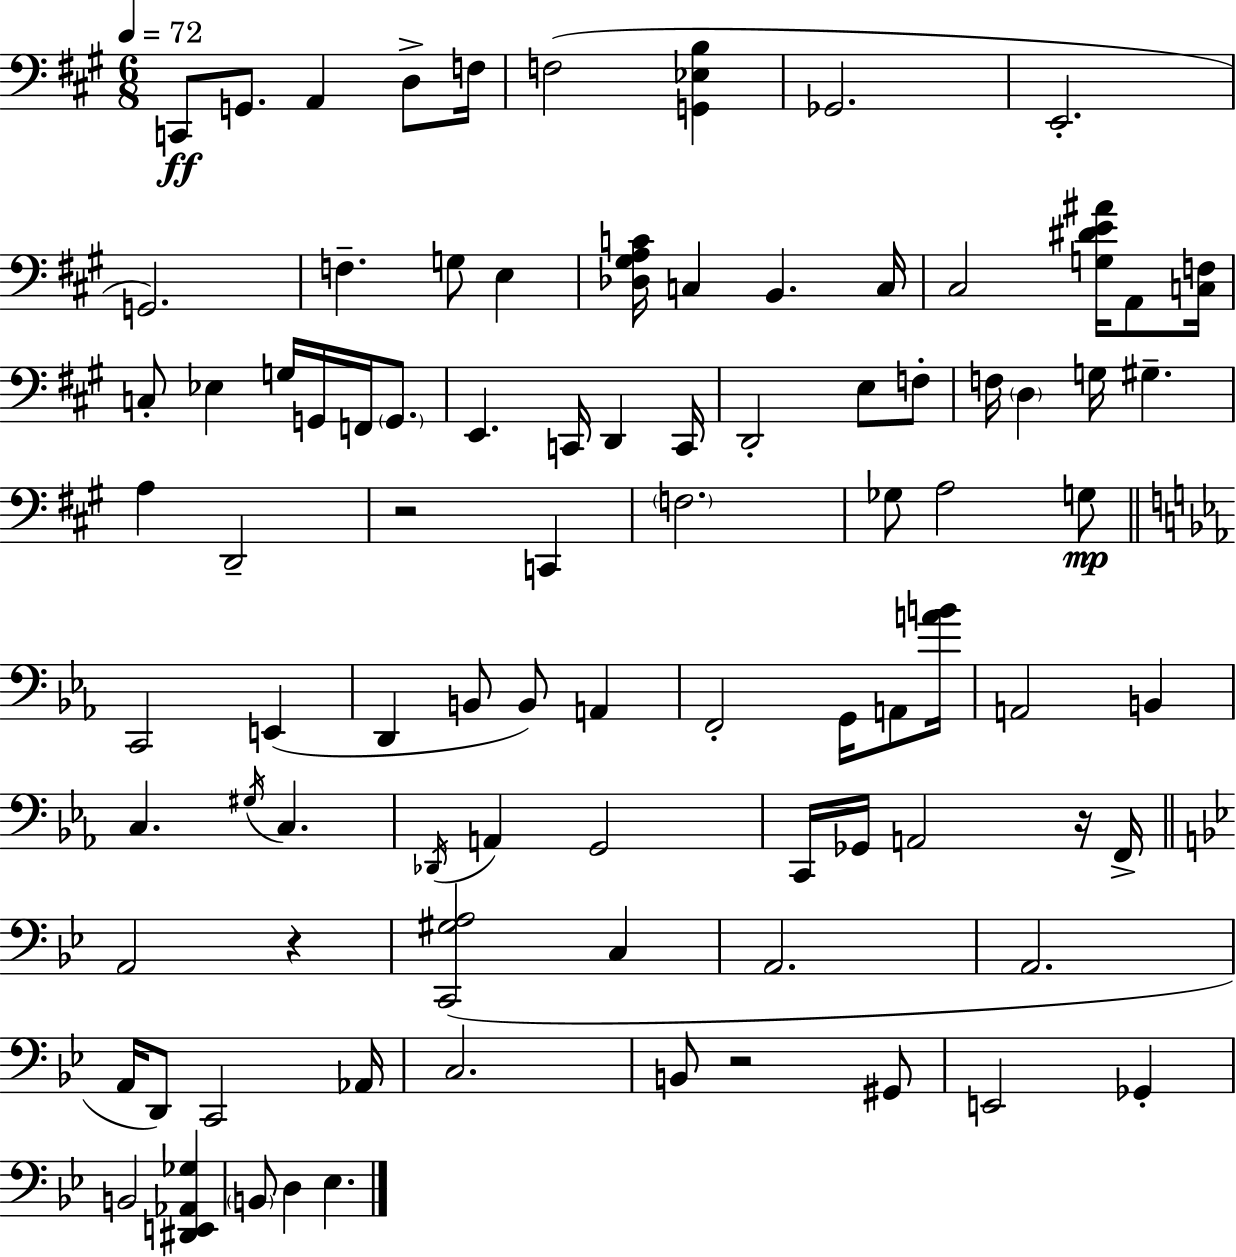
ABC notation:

X:1
T:
M:6/8
L:1/8
Q:1/4=72
K:A clef=bass
!ff!=C,, =G,,3/2 A,,2 !accent!D, =F,/2 | (=F,4 [=G,,_E,B,]2 | _G,,6 | .E,,6 |
=G,,6) | !tenuto!=F,3 =G, E,2 | [_D,G,A,=C]/2 =C,2 B,,3 =C,/2 | C,4 [=G,^DE^A]/2 =A,, [=C,=F,]/2 |
.=C, _E,2 =G,/2 =G,,/2 =F,,/2 =G,,3/2 | E,,3 =C,,/2 D,,2 =C,,/2 | .D,,4 E, .=F, | =F,/2 D,2 =G,/2 !tenuto!^G,3 |
A,2 !tenuto!D,,4 | z4 =C,,2 | =F,6 | _G, A,4 !mp!=G, ||
K:Cm clef=bass
C,,4 (=E,,2 | D,,2 =B,, =B,,) =A,,2 | .F,,4 G,,/2 =A,, [=A=B]/2 | =A,,4 =B,,2 |
C,3 {/^G,/2} C,3 | {/_D,,/2} =A,,2 G,,4 | C,,/2 _G,,/2 =A,,4 z/2 !accent!F,,/2 ||
K:Gm clef=bass
A,,4 z2 | ([C,,^G,A,]4 C,2 | A,,6 | A,,6 |
A,,/2 D,,) C,,4 _A,,/2 | C,6 | =B,, z4 ^G,, | =E,,4 ._G,,2 |
=B,,4 [^D,,=E,,_A,,_G,]2 | =B,, D,2 E,3 |]